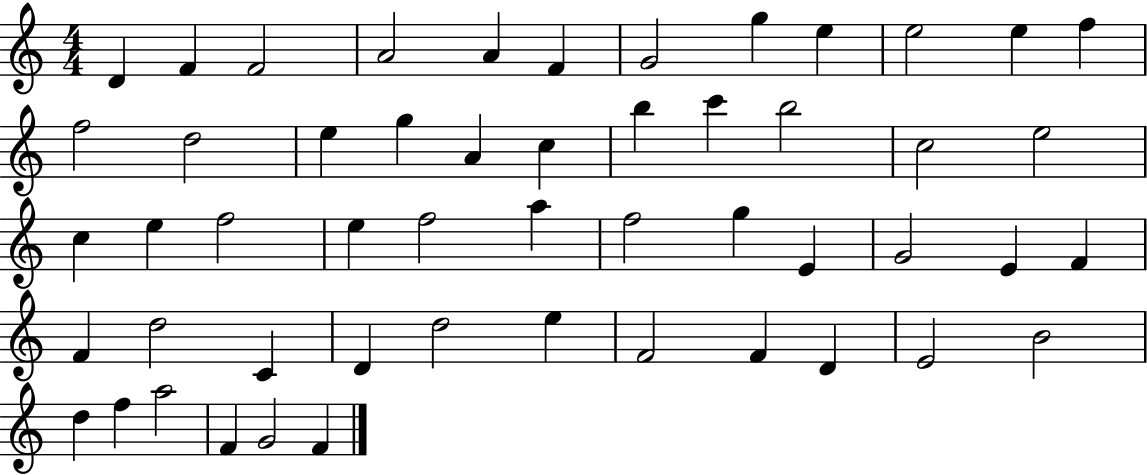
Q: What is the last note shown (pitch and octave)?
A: F4